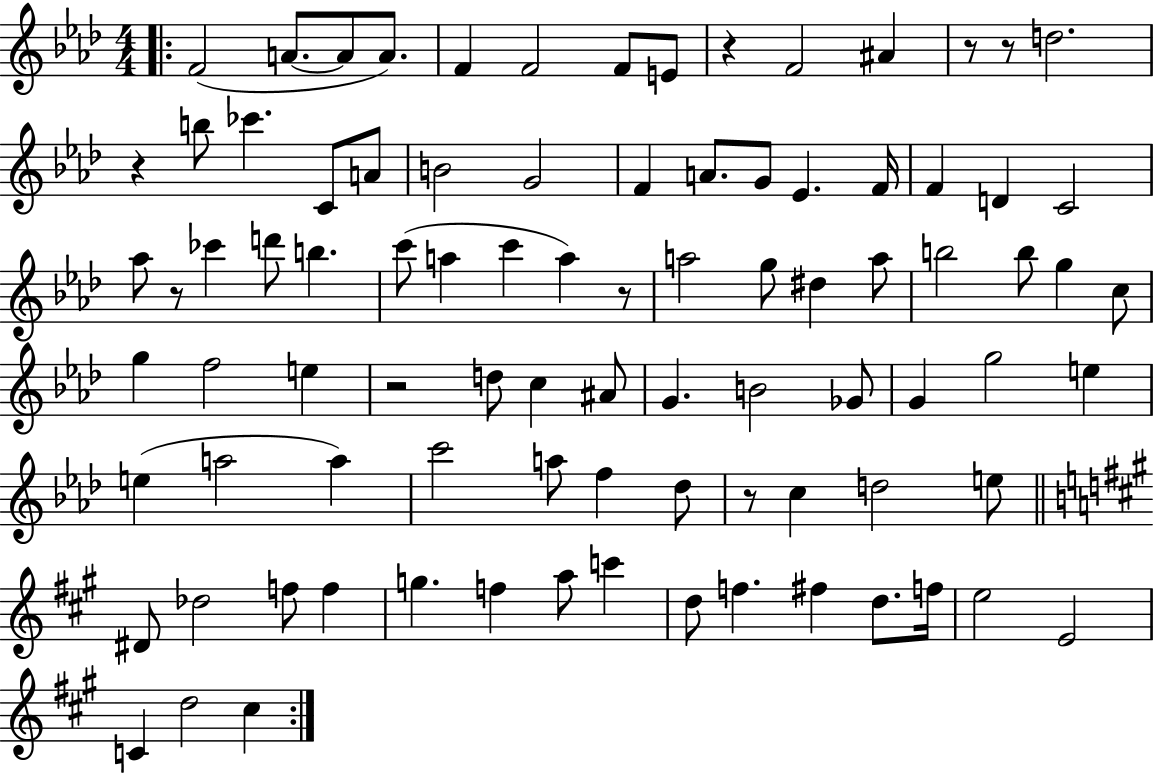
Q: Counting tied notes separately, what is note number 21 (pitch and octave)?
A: Eb4